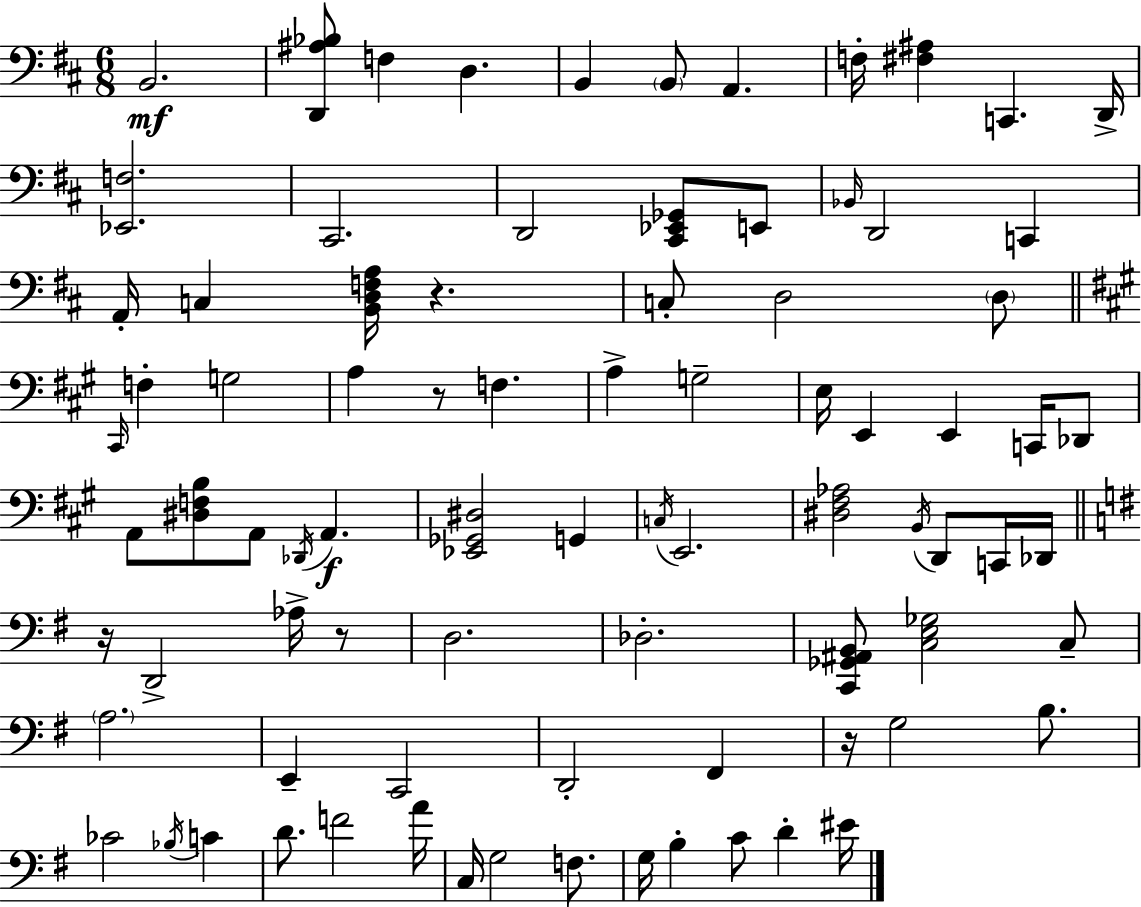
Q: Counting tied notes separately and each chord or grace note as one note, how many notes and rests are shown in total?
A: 84